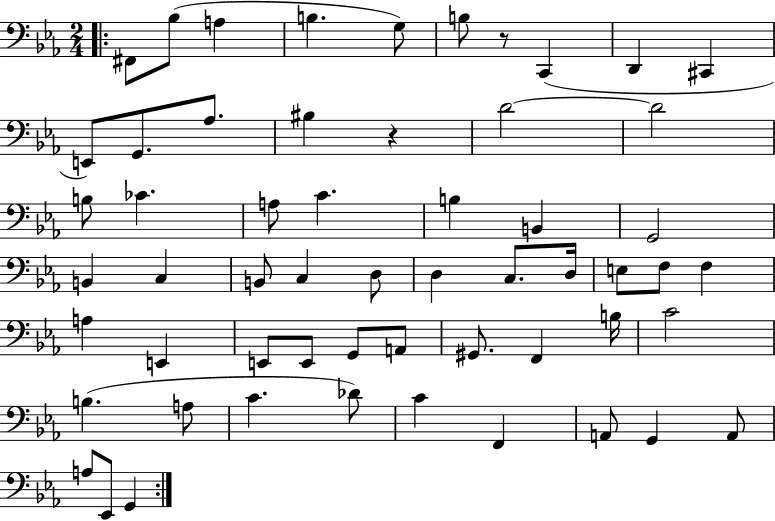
F#2/e Bb3/e A3/q B3/q. G3/e B3/e R/e C2/q D2/q C#2/q E2/e G2/e. Ab3/e. B#3/q R/q D4/h D4/h B3/e Cb4/q. A3/e C4/q. B3/q B2/q G2/h B2/q C3/q B2/e C3/q D3/e D3/q C3/e. D3/s E3/e F3/e F3/q A3/q E2/q E2/e E2/e G2/e A2/e G#2/e. F2/q B3/s C4/h B3/q. A3/e C4/q. Db4/e C4/q F2/q A2/e G2/q A2/e A3/e Eb2/e G2/q